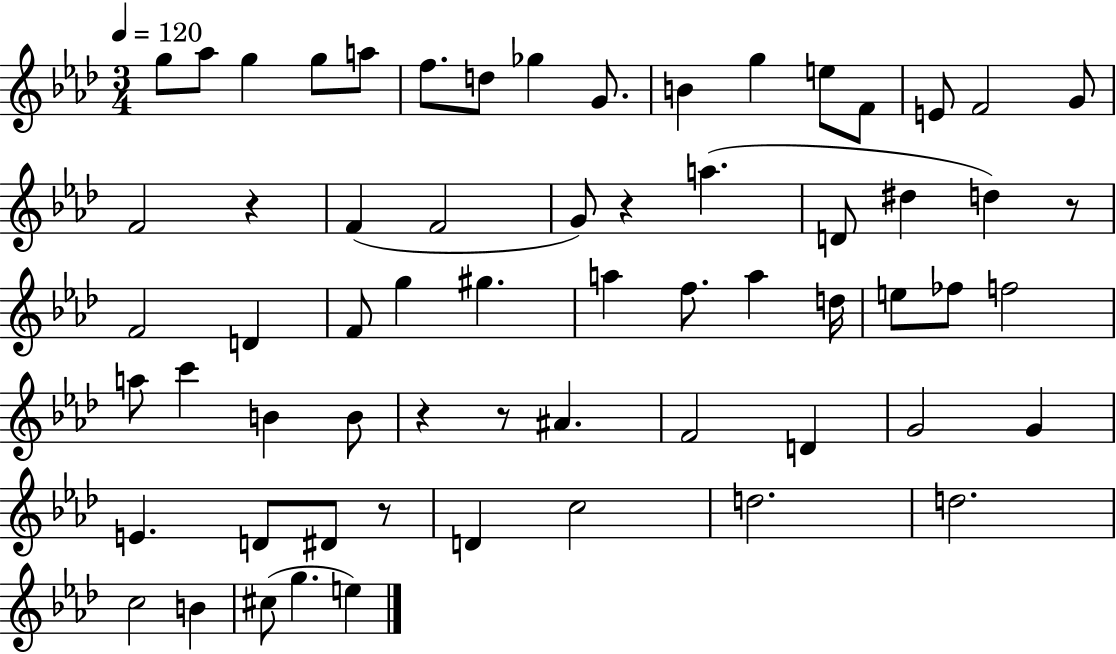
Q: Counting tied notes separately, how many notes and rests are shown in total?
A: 63